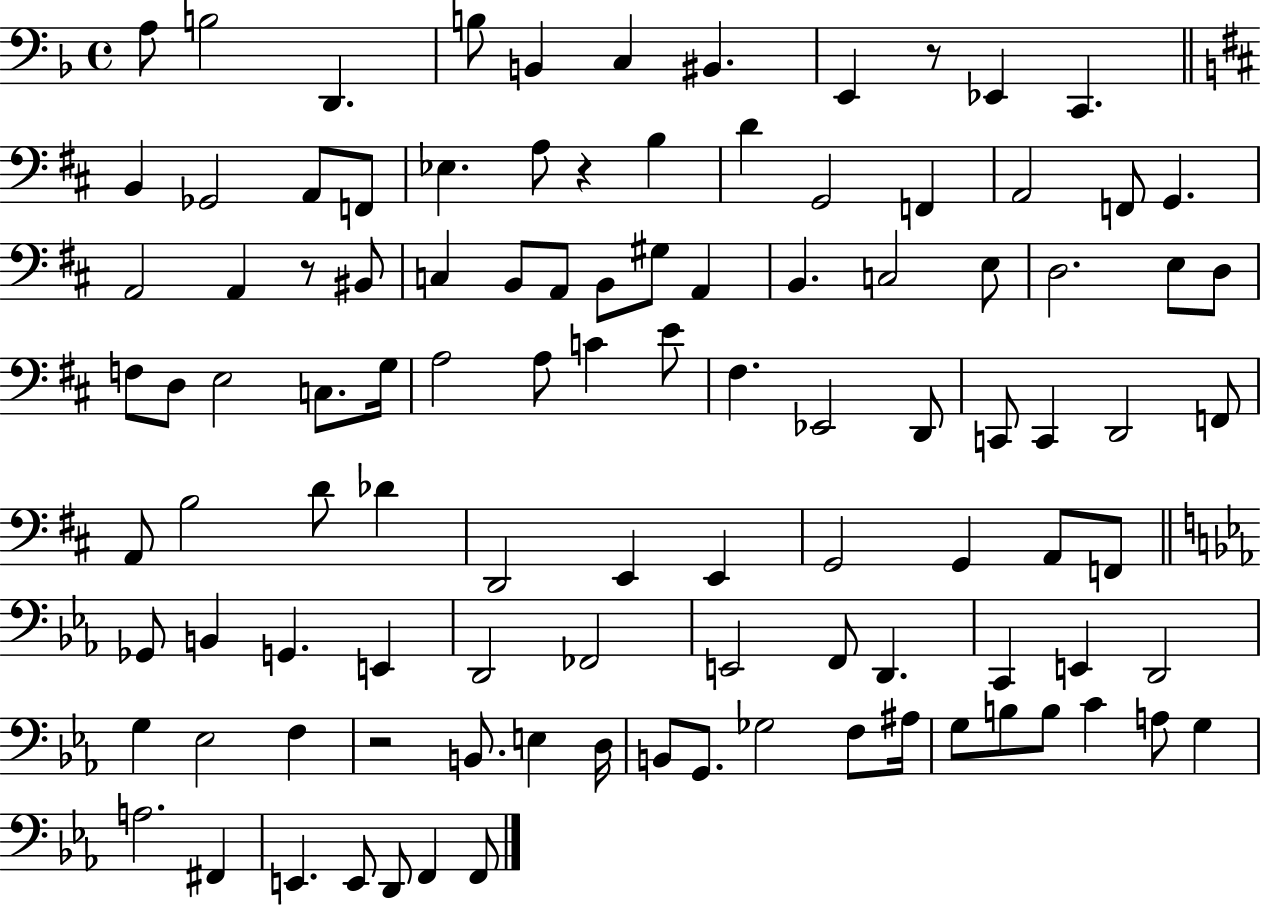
X:1
T:
M:C
L:1/8
K:F clef=bass
A, =B,4 D,,3 | =B, =B,,2 C,2 ^B,,3 | E,,2 z _E,,2 C,,3 ||
K:Bm clef=bass
B,,2 _G,,4 A,, =F,, | _E,3 A, z2 B,2 | D2 G,,4 =F,,2 | A,,4 =F,, G,,3 |
A,,4 A,,2 z ^B,, | =C,2 B,, A,, B,, ^G, A,,2 | B,,3 =C,4 E, | D,6 E, D, |
=F, D, E,4 =C,3/2 G,/2 | A,4 A, =C2 E | F,3 _E,,4 D,, | =C,, =C,,2 D,,4 =F,, |
A,, B,4 D _D2 | D,,4 E,,2 E,,2 | G,,4 G,,2 A,, =F,, ||
K:Eb clef=bass
_G,, =B,,2 =G,,3 =E,,2 | D,,4 _F,,4 | =E,,4 F,, D,,3 | C,,2 =E,,2 D,,4 |
G,2 E,4 F,2 | z4 =B,,3/2 =E,2 D,/2 | =B,, G,,3/2 _G,4 F, ^A,/2 | G, =B, =B, C2 =A, G,2 |
=A,6 ^F,,2 | =E,,3 =E,, D,, F,,2 F,, |]